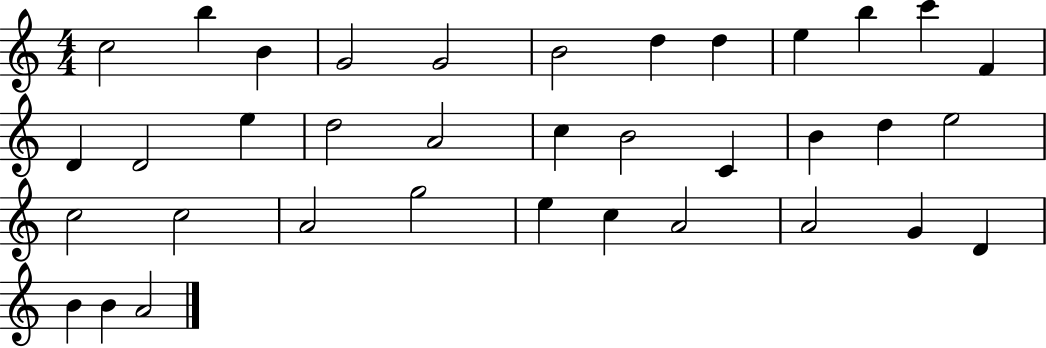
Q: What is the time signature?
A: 4/4